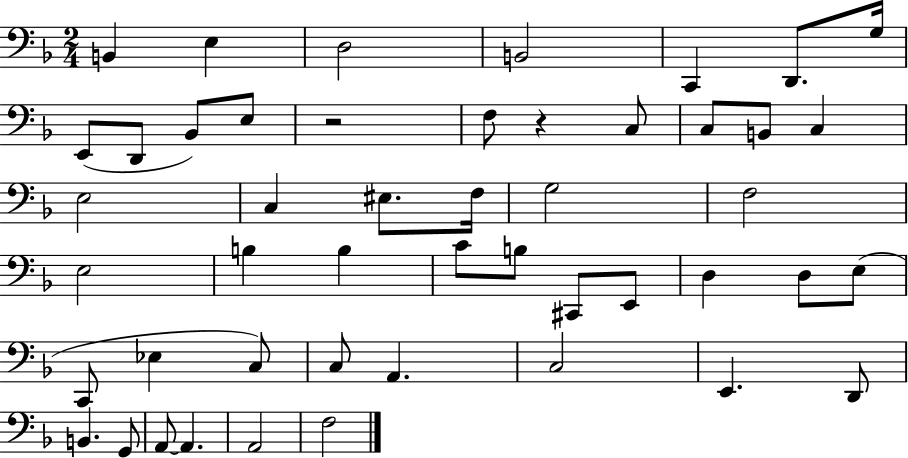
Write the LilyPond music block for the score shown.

{
  \clef bass
  \numericTimeSignature
  \time 2/4
  \key f \major
  b,4 e4 | d2 | b,2 | c,4 d,8. g16 | \break e,8( d,8 bes,8) e8 | r2 | f8 r4 c8 | c8 b,8 c4 | \break e2 | c4 eis8. f16 | g2 | f2 | \break e2 | b4 b4 | c'8 b8 cis,8 e,8 | d4 d8 e8( | \break c,8 ees4 c8) | c8 a,4. | c2 | e,4. d,8 | \break b,4. g,8 | a,8~ a,4. | a,2 | f2 | \break \bar "|."
}